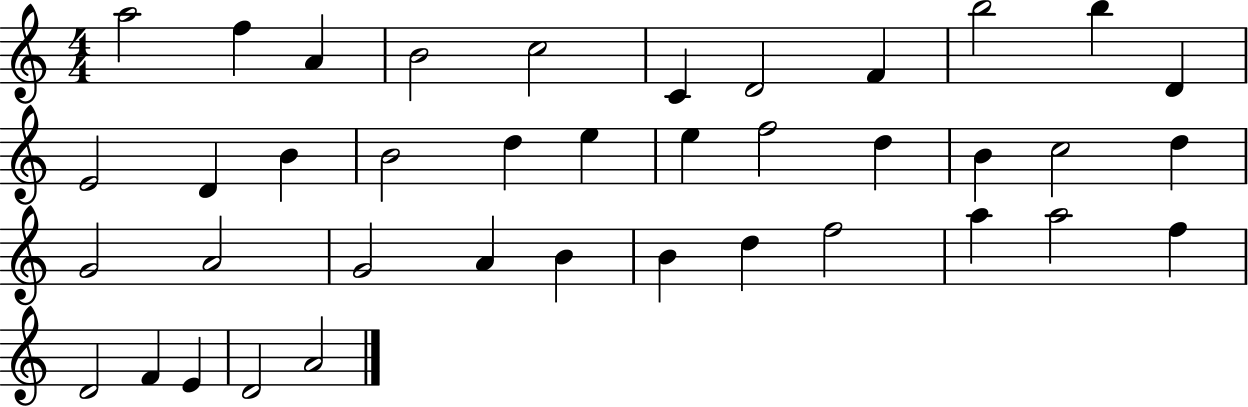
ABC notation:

X:1
T:
M:4/4
L:1/8
K:C
a4 f2 A2 | B4 c4 | C2 D4 F2 | b4 b2 D2 |
E4 D2 B2 | B4 d2 e2 | e2 f4 d2 | B2 c4 d2 |
G4 A4 | G4 A2 B2 | B2 d2 f4 | a2 a4 f2 |
D4 F2 E2 | D4 A4 |]